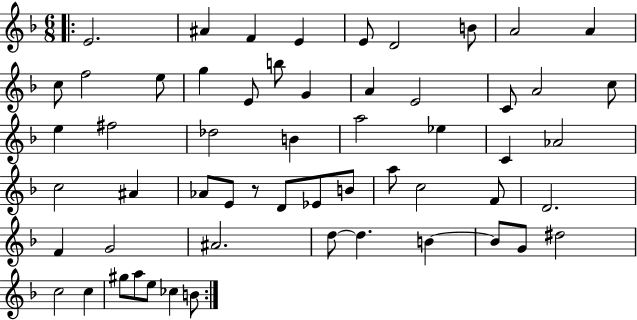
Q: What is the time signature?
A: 6/8